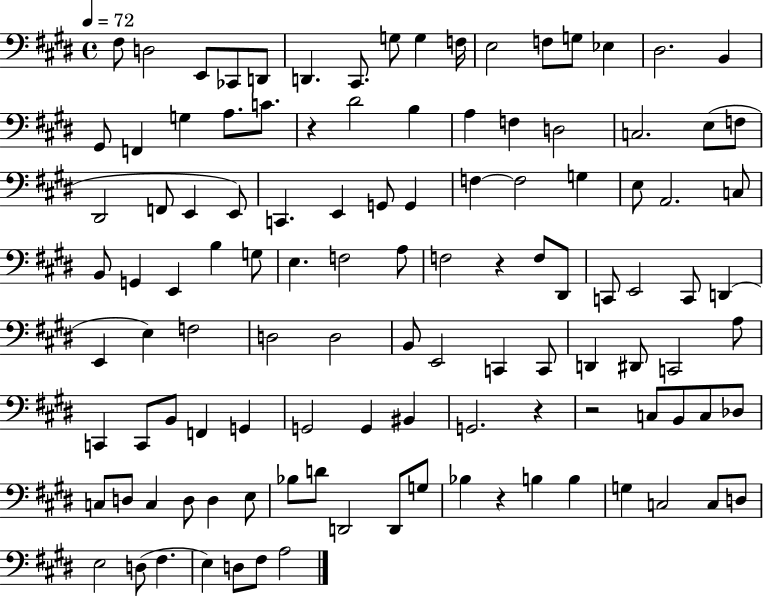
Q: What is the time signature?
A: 4/4